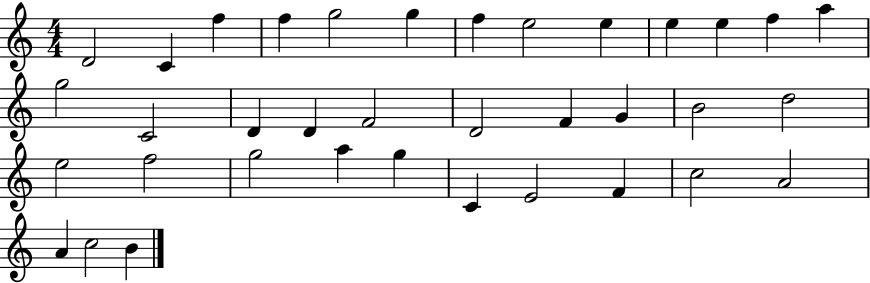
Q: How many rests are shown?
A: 0